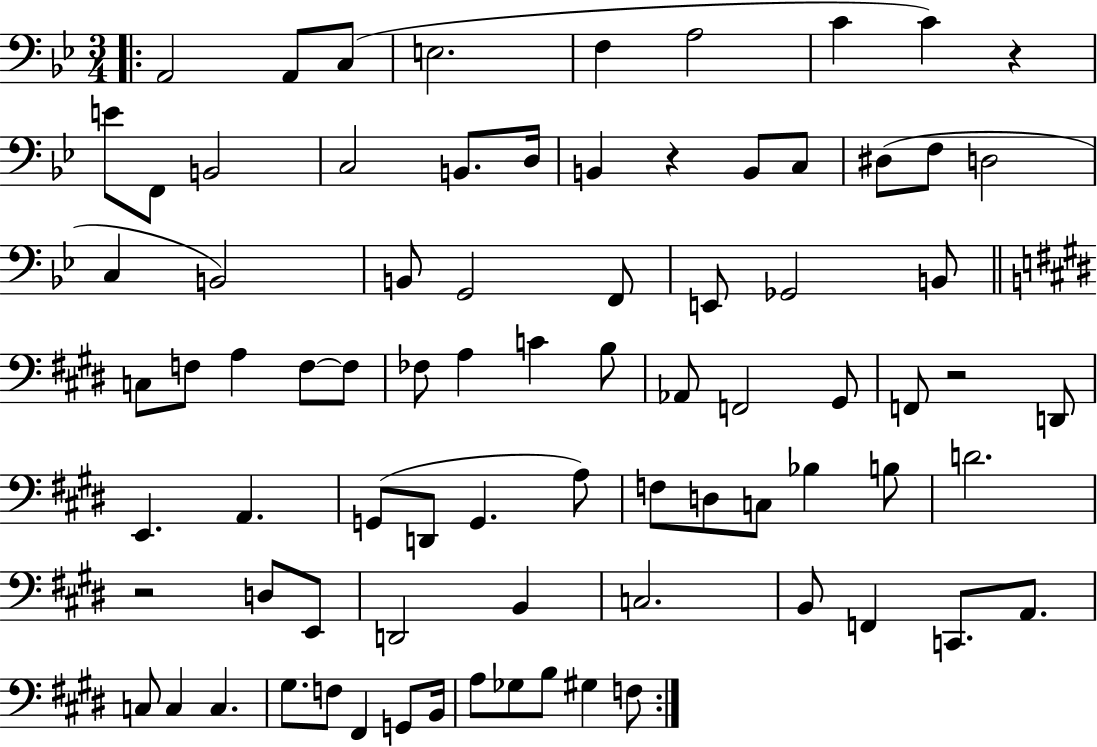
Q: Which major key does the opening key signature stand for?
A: Bb major